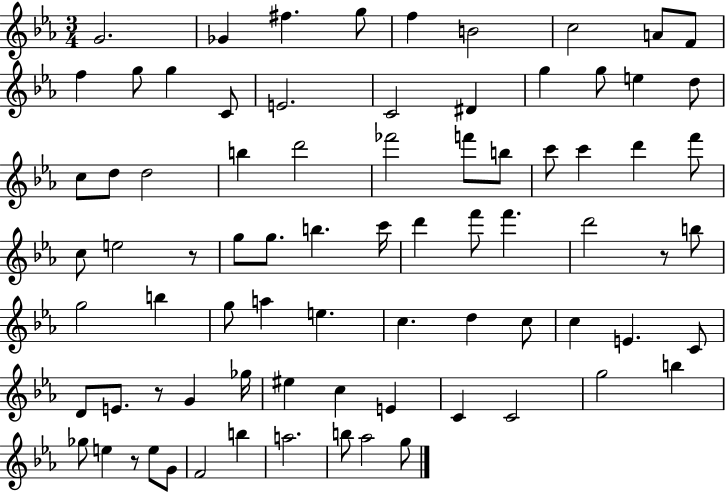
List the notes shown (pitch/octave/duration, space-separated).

G4/h. Gb4/q F#5/q. G5/e F5/q B4/h C5/h A4/e F4/e F5/q G5/e G5/q C4/e E4/h. C4/h D#4/q G5/q G5/e E5/q D5/e C5/e D5/e D5/h B5/q D6/h Fb6/h F6/e B5/e C6/e C6/q D6/q F6/e C5/e E5/h R/e G5/e G5/e. B5/q. C6/s D6/q F6/e F6/q. D6/h R/e B5/e G5/h B5/q G5/e A5/q E5/q. C5/q. D5/q C5/e C5/q E4/q. C4/e D4/e E4/e. R/e G4/q Gb5/s E#5/q C5/q E4/q C4/q C4/h G5/h B5/q Gb5/e E5/q R/e E5/e G4/e F4/h B5/q A5/h. B5/e Ab5/h G5/e